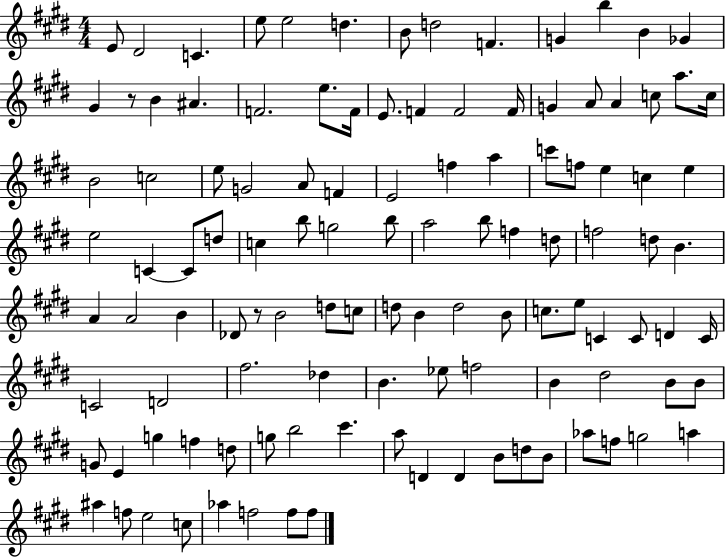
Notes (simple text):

E4/e D#4/h C4/q. E5/e E5/h D5/q. B4/e D5/h F4/q. G4/q B5/q B4/q Gb4/q G#4/q R/e B4/q A#4/q. F4/h. E5/e. F4/s E4/e. F4/q F4/h F4/s G4/q A4/e A4/q C5/e A5/e. C5/s B4/h C5/h E5/e G4/h A4/e F4/q E4/h F5/q A5/q C6/e F5/e E5/q C5/q E5/q E5/h C4/q C4/e D5/e C5/q B5/e G5/h B5/e A5/h B5/e F5/q D5/e F5/h D5/e B4/q. A4/q A4/h B4/q Db4/e R/e B4/h D5/e C5/e D5/e B4/q D5/h B4/e C5/e. E5/e C4/q C4/e D4/q C4/s C4/h D4/h F#5/h. Db5/q B4/q. Eb5/e F5/h B4/q D#5/h B4/e B4/e G4/e E4/q G5/q F5/q D5/e G5/e B5/h C#6/q. A5/e D4/q D4/q B4/e D5/e B4/e Ab5/e F5/e G5/h A5/q A#5/q F5/e E5/h C5/e Ab5/q F5/h F5/e F5/e